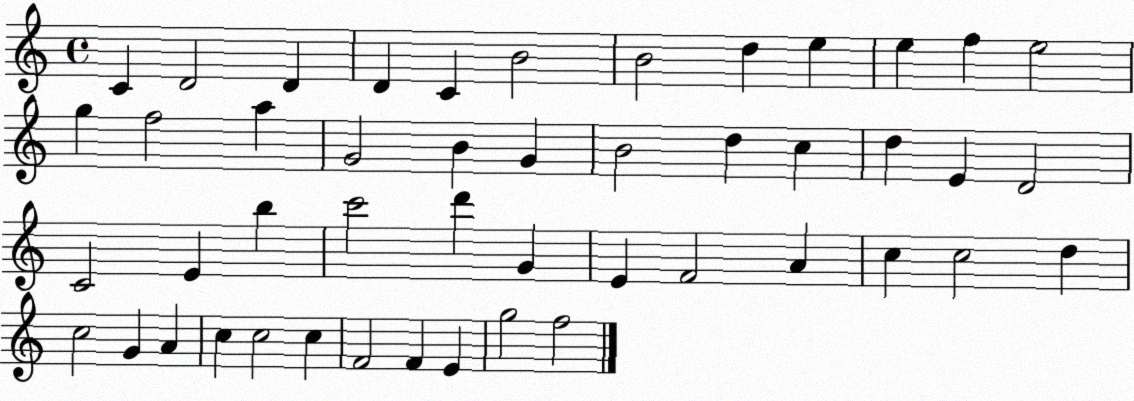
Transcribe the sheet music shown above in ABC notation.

X:1
T:
M:C
L:1/8
K:C
C2 D4 D2 | D2 C2 B4 | B4 d2 e2 | e2 f2 e4 |
g2 f4 a2 | G4 B2 G2 | B4 d2 c2 | d2 E2 D4 |
C4 E2 b2 | c'4 d'2 G2 | E2 F4 A2 | c2 c4 d2 |
c4 G2 A2 | c2 c4 c2 | F4 F2 E2 | g4 f4 |]